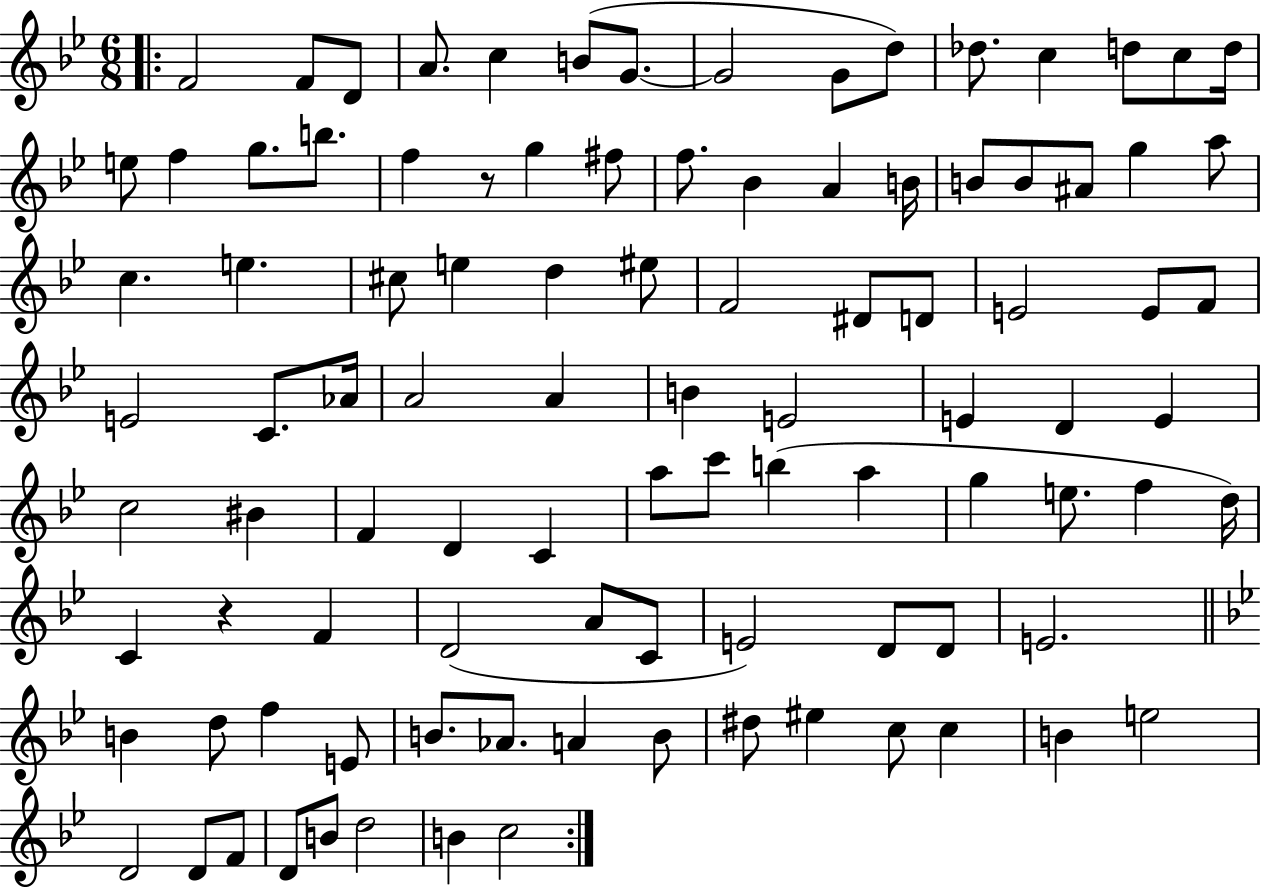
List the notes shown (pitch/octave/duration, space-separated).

F4/h F4/e D4/e A4/e. C5/q B4/e G4/e. G4/h G4/e D5/e Db5/e. C5/q D5/e C5/e D5/s E5/e F5/q G5/e. B5/e. F5/q R/e G5/q F#5/e F5/e. Bb4/q A4/q B4/s B4/e B4/e A#4/e G5/q A5/e C5/q. E5/q. C#5/e E5/q D5/q E#5/e F4/h D#4/e D4/e E4/h E4/e F4/e E4/h C4/e. Ab4/s A4/h A4/q B4/q E4/h E4/q D4/q E4/q C5/h B#4/q F4/q D4/q C4/q A5/e C6/e B5/q A5/q G5/q E5/e. F5/q D5/s C4/q R/q F4/q D4/h A4/e C4/e E4/h D4/e D4/e E4/h. B4/q D5/e F5/q E4/e B4/e. Ab4/e. A4/q B4/e D#5/e E#5/q C5/e C5/q B4/q E5/h D4/h D4/e F4/e D4/e B4/e D5/h B4/q C5/h